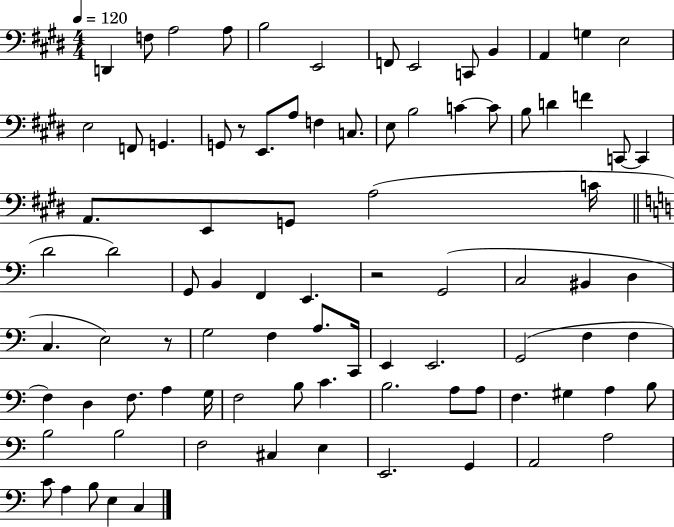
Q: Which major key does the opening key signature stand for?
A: E major